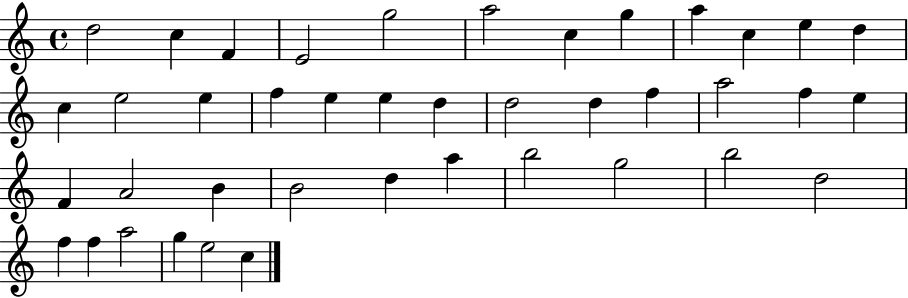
X:1
T:
M:C
L:1/8
K:C
d4 c2 F2 | E4 g4 | a4 c2 g2 | a2 c2 e2 d2 |
c2 e4 e2 | f2 e2 e2 d2 | d4 d2 f2 | a4 f2 e2 |
F2 A4 B2 | B4 d2 a2 | b4 g4 | b4 d4 |
f2 f2 a4 | g2 e4 c2 |]